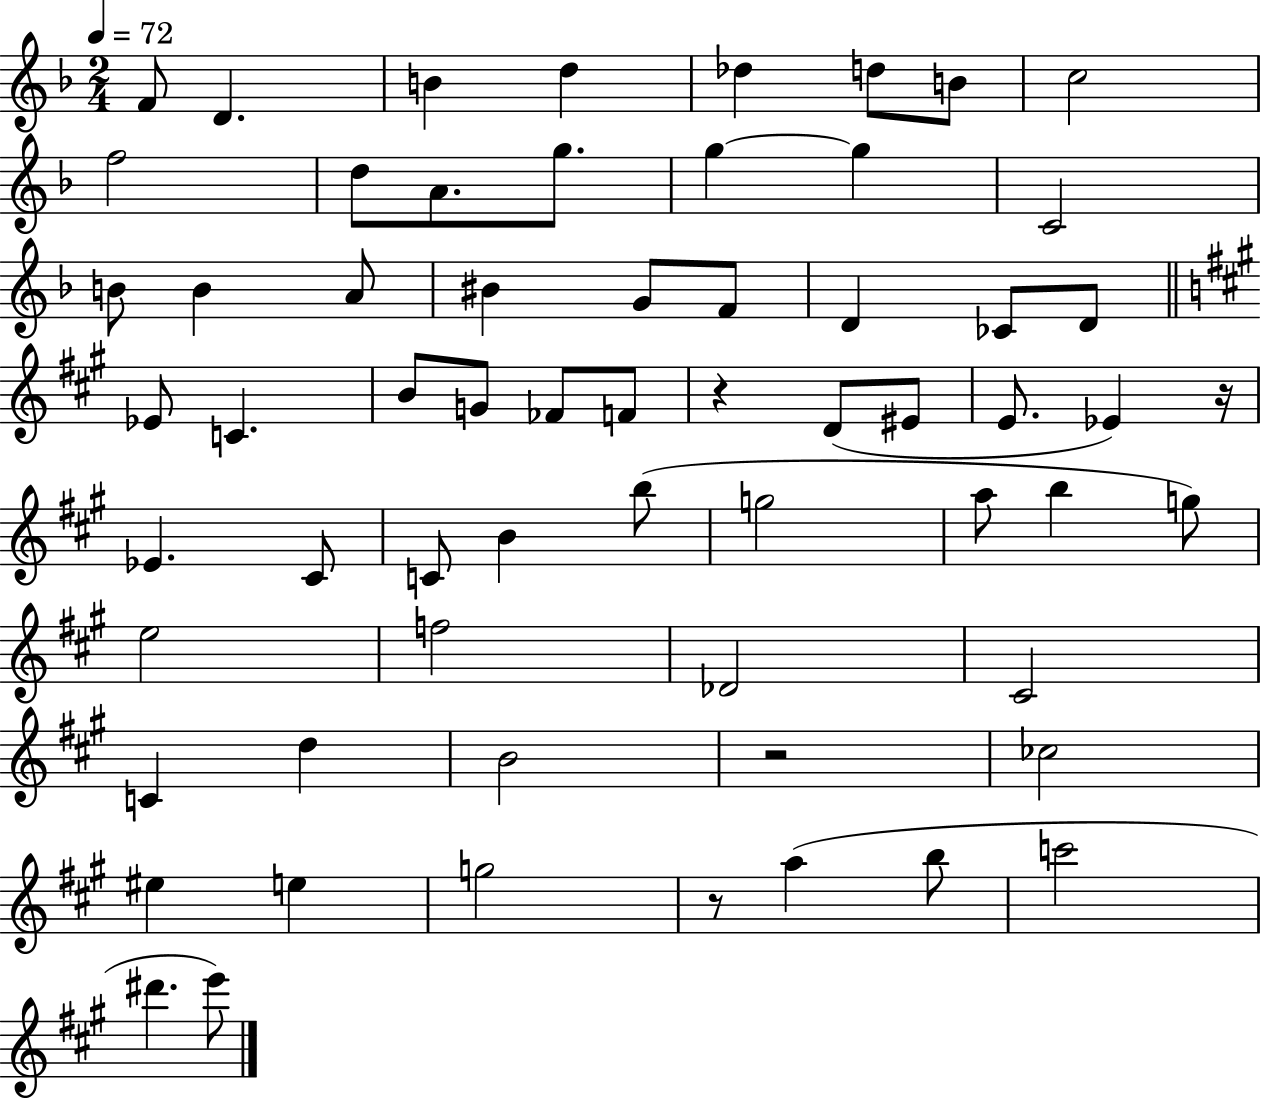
{
  \clef treble
  \numericTimeSignature
  \time 2/4
  \key f \major
  \tempo 4 = 72
  f'8 d'4. | b'4 d''4 | des''4 d''8 b'8 | c''2 | \break f''2 | d''8 a'8. g''8. | g''4~ g''4 | c'2 | \break b'8 b'4 a'8 | bis'4 g'8 f'8 | d'4 ces'8 d'8 | \bar "||" \break \key a \major ees'8 c'4. | b'8 g'8 fes'8 f'8 | r4 d'8( eis'8 | e'8. ees'4) r16 | \break ees'4. cis'8 | c'8 b'4 b''8( | g''2 | a''8 b''4 g''8) | \break e''2 | f''2 | des'2 | cis'2 | \break c'4 d''4 | b'2 | r2 | ces''2 | \break eis''4 e''4 | g''2 | r8 a''4( b''8 | c'''2 | \break dis'''4. e'''8) | \bar "|."
}